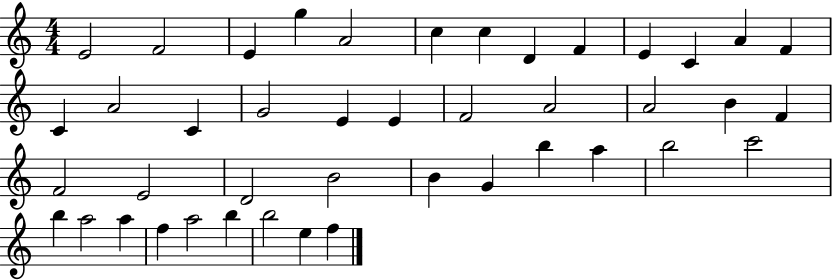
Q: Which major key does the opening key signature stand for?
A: C major